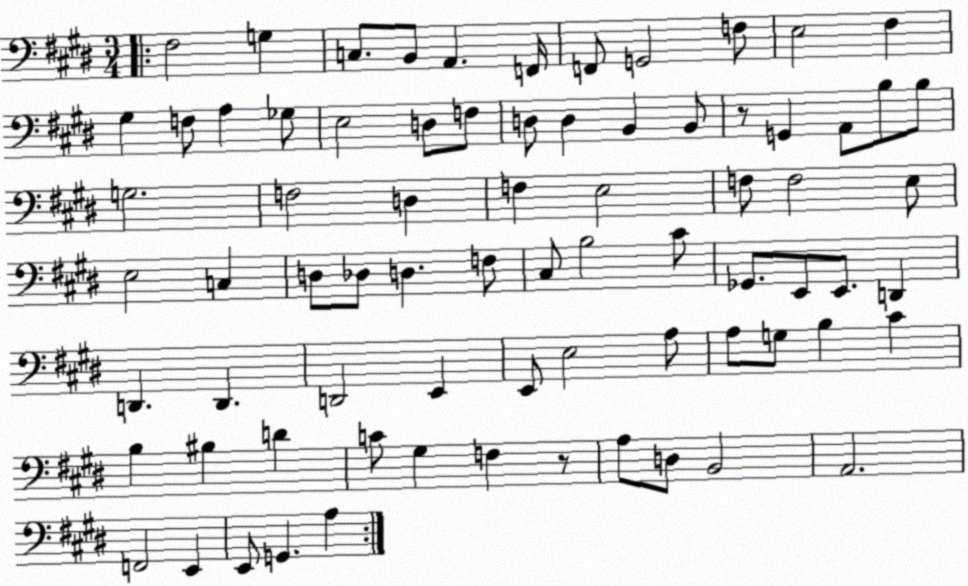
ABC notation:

X:1
T:
M:3/4
L:1/8
K:E clef=bass
|: F,4 =G,2 | =C,3/2 B,, A,,3 =F,,/2 | =F,, =G,,4 =F, | E,4 F,2 |
G,2 =F, A,2 _G, | E,4 =D, =F, | =D, =D,2 B,,2 B,, | z =G,,2 A,, B, B, |
=G,6 | =F,4 =D,2 | =F,2 E,4 | =F, =F,4 E, |
E,4 =C,2 | =D, _D, =D,3 =F, | C, B,4 C | _G,,3/2 E,, E,,3/2 =D,,2 |
=D,,3 =D,,3 | =D,,4 E,,2 | E,, E,4 A, | A, =G, B,2 C2 |
B,2 ^B,2 =D2 | =C G,2 =F,2 z | A, =D, B,,4 | A,,6 |
=F,,4 E,,2 | E,, =G,,3 A,2 :|